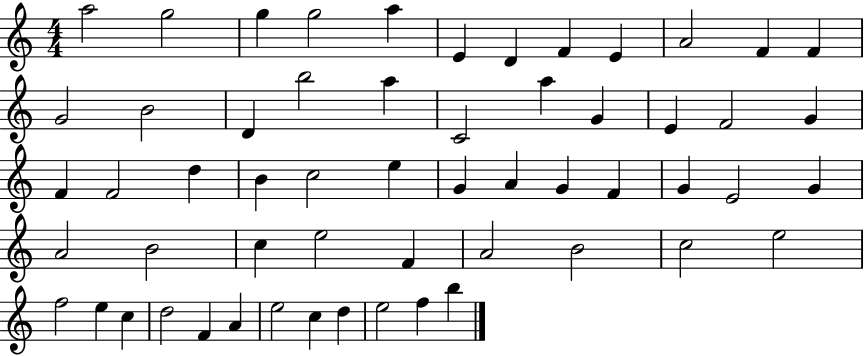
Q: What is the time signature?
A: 4/4